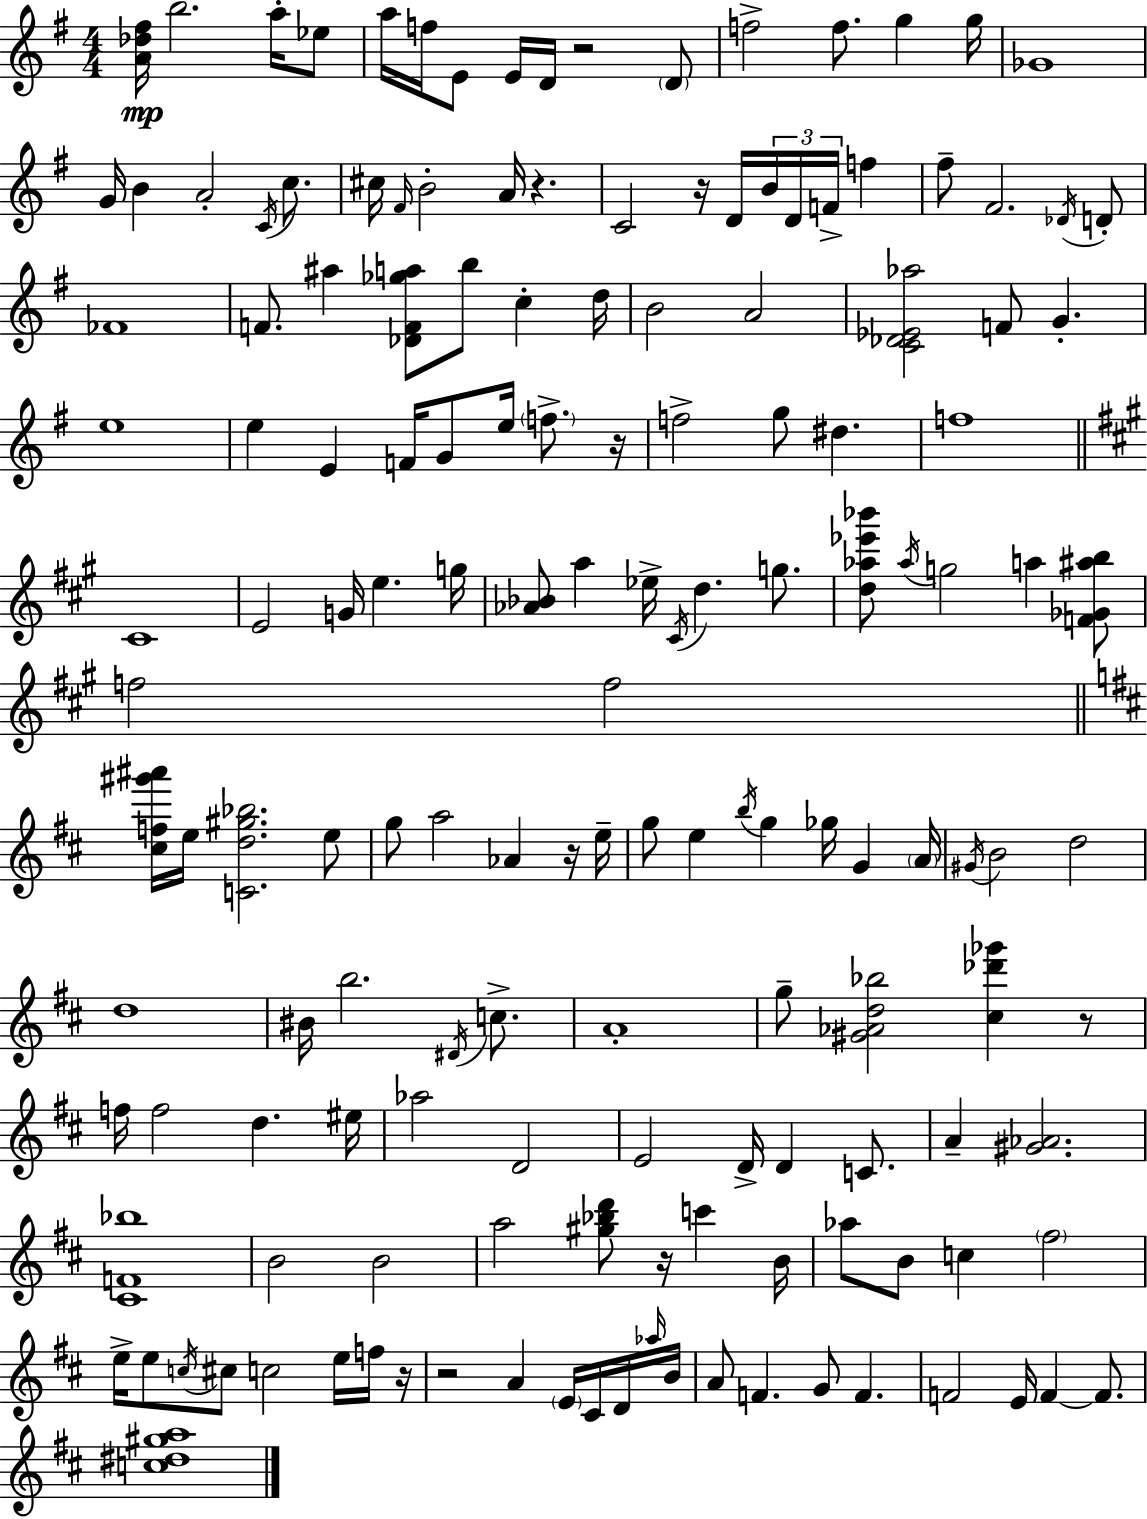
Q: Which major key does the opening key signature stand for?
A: G major